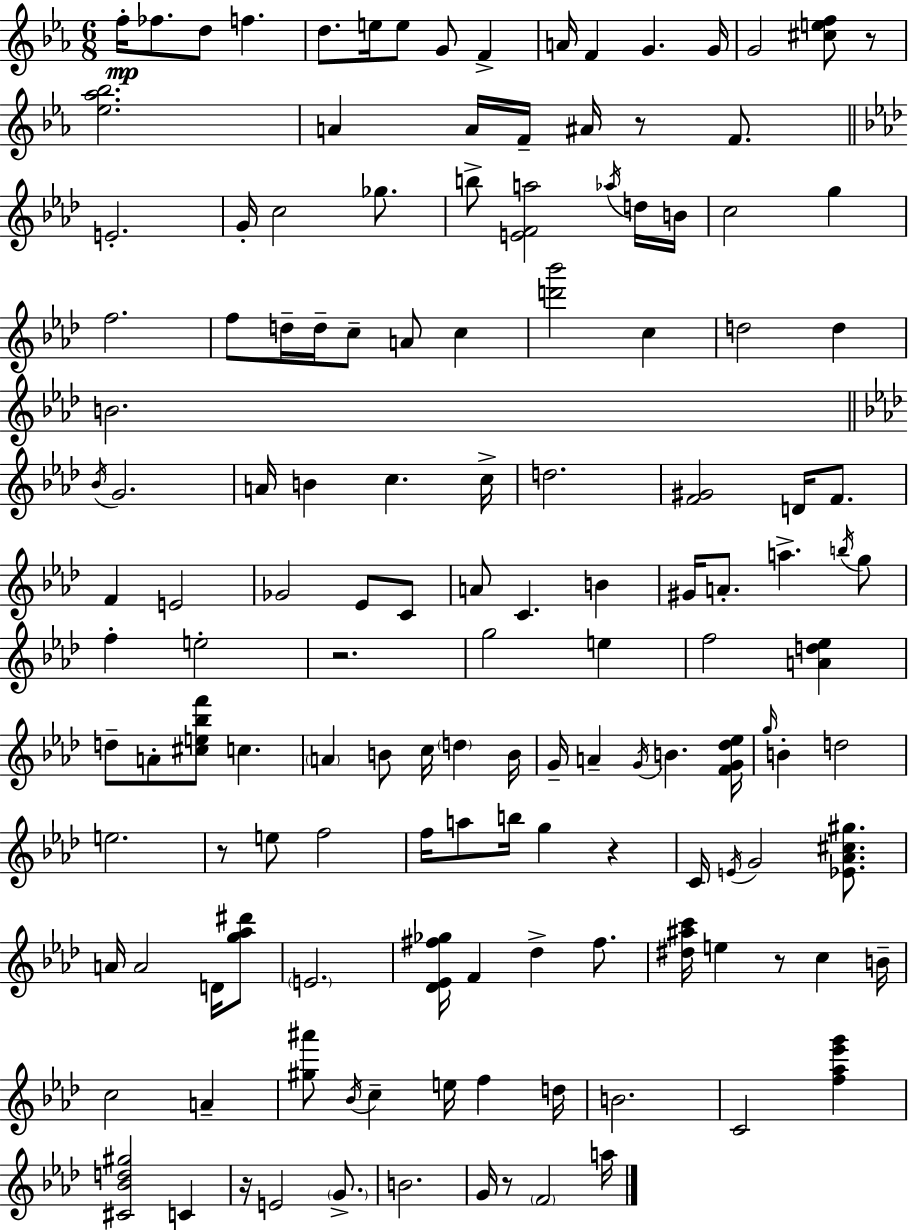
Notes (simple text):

F5/s Fb5/e. D5/e F5/q. D5/e. E5/s E5/e G4/e F4/q A4/s F4/q G4/q. G4/s G4/h [C#5,E5,F5]/e R/e [Eb5,Ab5,Bb5]/h. A4/q A4/s F4/s A#4/s R/e F4/e. E4/h. G4/s C5/h Gb5/e. B5/e [E4,F4,A5]/h {Ab5/s} D5/s B4/s C5/h G5/q F5/h. F5/e D5/s D5/s C5/e A4/e C5/q [D6,Bb6]/h C5/q D5/h D5/q B4/h. {Bb4/s} G4/h. A4/s B4/q C5/q. C5/s D5/h. [F4,G#4]/h D4/s F4/e. F4/q E4/h Gb4/h Eb4/e C4/e A4/e C4/q. B4/q G#4/s A4/e. A5/q. {B5/s} G5/e F5/q E5/h R/h. G5/h E5/q F5/h [A4,D5,Eb5]/q D5/e A4/e [C#5,E5,Bb5,F6]/e C5/q. A4/q B4/e C5/s D5/q B4/s G4/s A4/q {G4/s} B4/q. [F4,G4,Db5,Eb5]/s {G5/s} B4/q D5/h E5/h. R/e E5/e F5/h F5/s A5/e B5/s G5/q R/q C4/s {E4/s} G4/h [Eb4,Ab4,C#5,G#5]/e. A4/s A4/h D4/s [G5,Ab5,D#6]/e E4/h. [Db4,Eb4,F#5,Gb5]/s F4/q Db5/q F#5/e. [D#5,A#5,C6]/s E5/q R/e C5/q B4/s C5/h A4/q [G#5,A#6]/e {Bb4/s} C5/q E5/s F5/q D5/s B4/h. C4/h [F5,Ab5,Eb6,G6]/q [C#4,Bb4,D5,G#5]/h C4/q R/s E4/h G4/e. B4/h. G4/s R/e F4/h A5/s